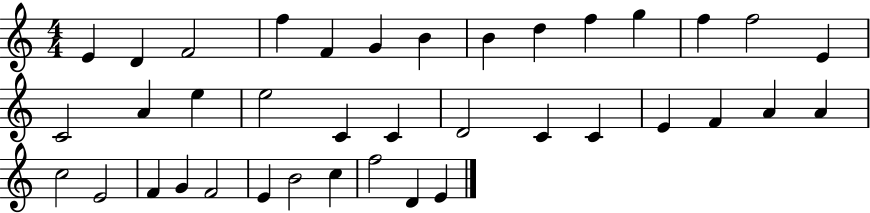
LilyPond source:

{
  \clef treble
  \numericTimeSignature
  \time 4/4
  \key c \major
  e'4 d'4 f'2 | f''4 f'4 g'4 b'4 | b'4 d''4 f''4 g''4 | f''4 f''2 e'4 | \break c'2 a'4 e''4 | e''2 c'4 c'4 | d'2 c'4 c'4 | e'4 f'4 a'4 a'4 | \break c''2 e'2 | f'4 g'4 f'2 | e'4 b'2 c''4 | f''2 d'4 e'4 | \break \bar "|."
}